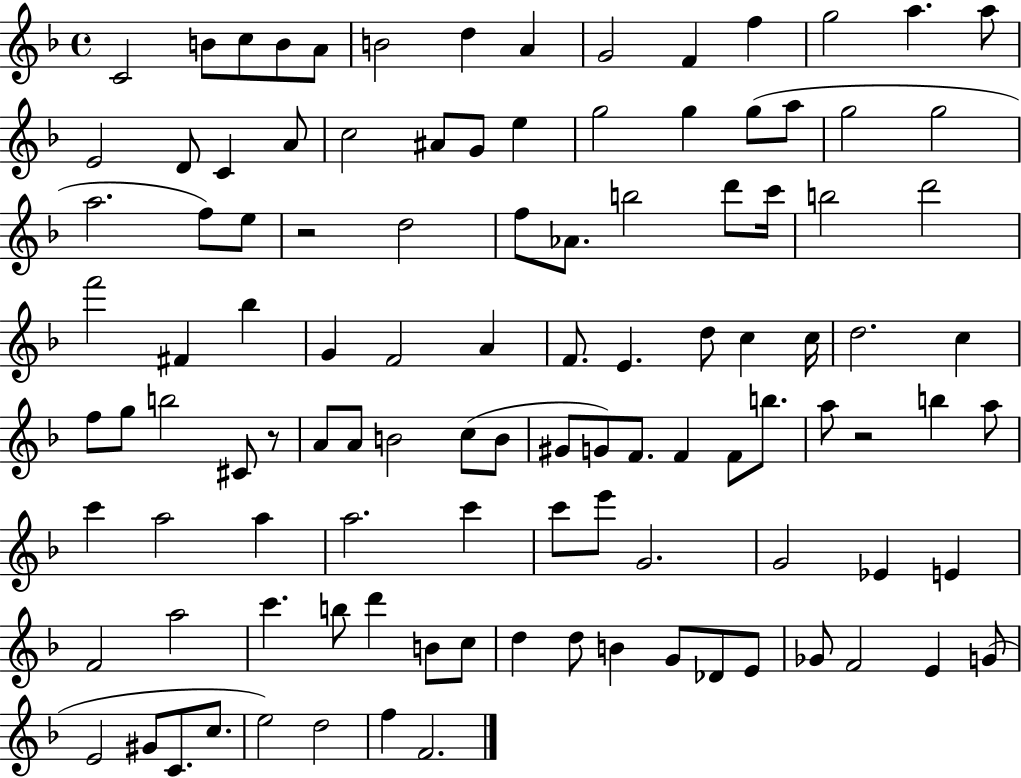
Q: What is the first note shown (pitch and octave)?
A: C4